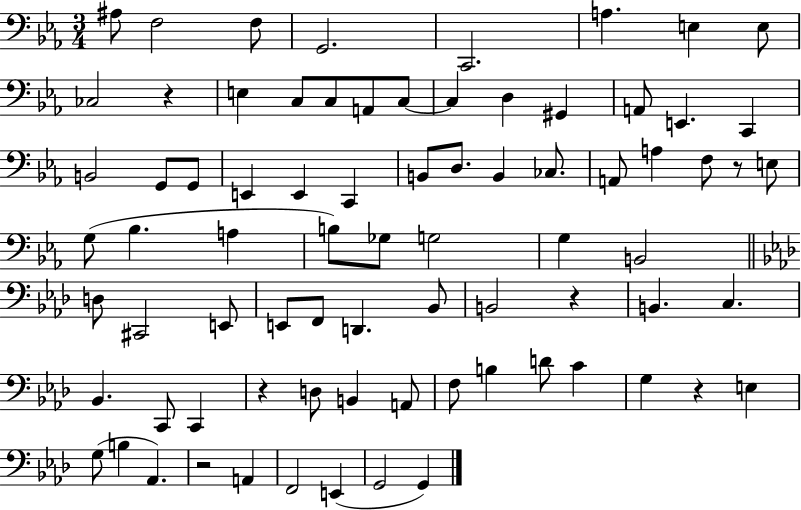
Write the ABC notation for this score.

X:1
T:
M:3/4
L:1/8
K:Eb clef=bass
^A, F,4 F, | G,,6 | C,,6 | =A,3 =E,2 =E, |
_C,4 z2 | =E,2 C, C, =A,, C,- | C,2 D,2 ^G,,2 | =A,, =E,,3 C,,2 |
=B,,4 G,, G,, | =E,,2 =E,,2 C,,2 | =B,, D,3/2 =B,,2 _C,3/2 | =A,, =A,2 F, z =E, |
(G, B,3 =A,2 | =B,) _G, =G,4 | G,2 =B,,4 ||
K:Ab clef=bass
=D, ^C,,4 =E,, | =E,, F,, =D,,3 B,, | =B,,4 z2 | =B,,3 C,3 |
B,,3 C,, C,,2 | z2 =D, =B,,2 =A,, | F, =B,2 =D C2 | G,2 z2 =E,2 |
(G, =B,2 A,,3) | z4 =A,,2 | F,,4 (=E,,2 | G,,4 G,,2) |]